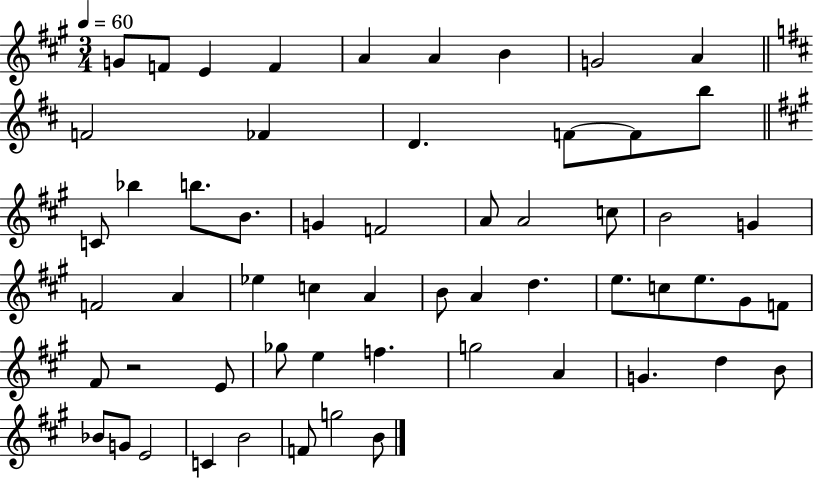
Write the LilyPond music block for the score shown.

{
  \clef treble
  \numericTimeSignature
  \time 3/4
  \key a \major
  \tempo 4 = 60
  g'8 f'8 e'4 f'4 | a'4 a'4 b'4 | g'2 a'4 | \bar "||" \break \key d \major f'2 fes'4 | d'4. f'8~ f'8 b''8 | \bar "||" \break \key a \major c'8 bes''4 b''8. b'8. | g'4 f'2 | a'8 a'2 c''8 | b'2 g'4 | \break f'2 a'4 | ees''4 c''4 a'4 | b'8 a'4 d''4. | e''8. c''8 e''8. gis'8 f'8 | \break fis'8 r2 e'8 | ges''8 e''4 f''4. | g''2 a'4 | g'4. d''4 b'8 | \break bes'8 g'8 e'2 | c'4 b'2 | f'8 g''2 b'8 | \bar "|."
}